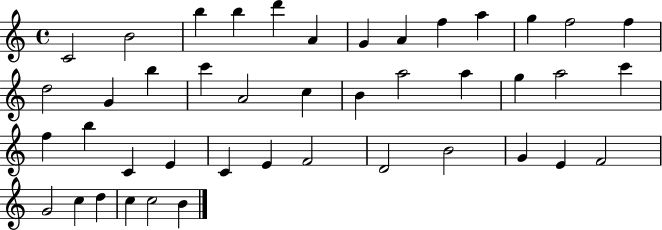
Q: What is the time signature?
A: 4/4